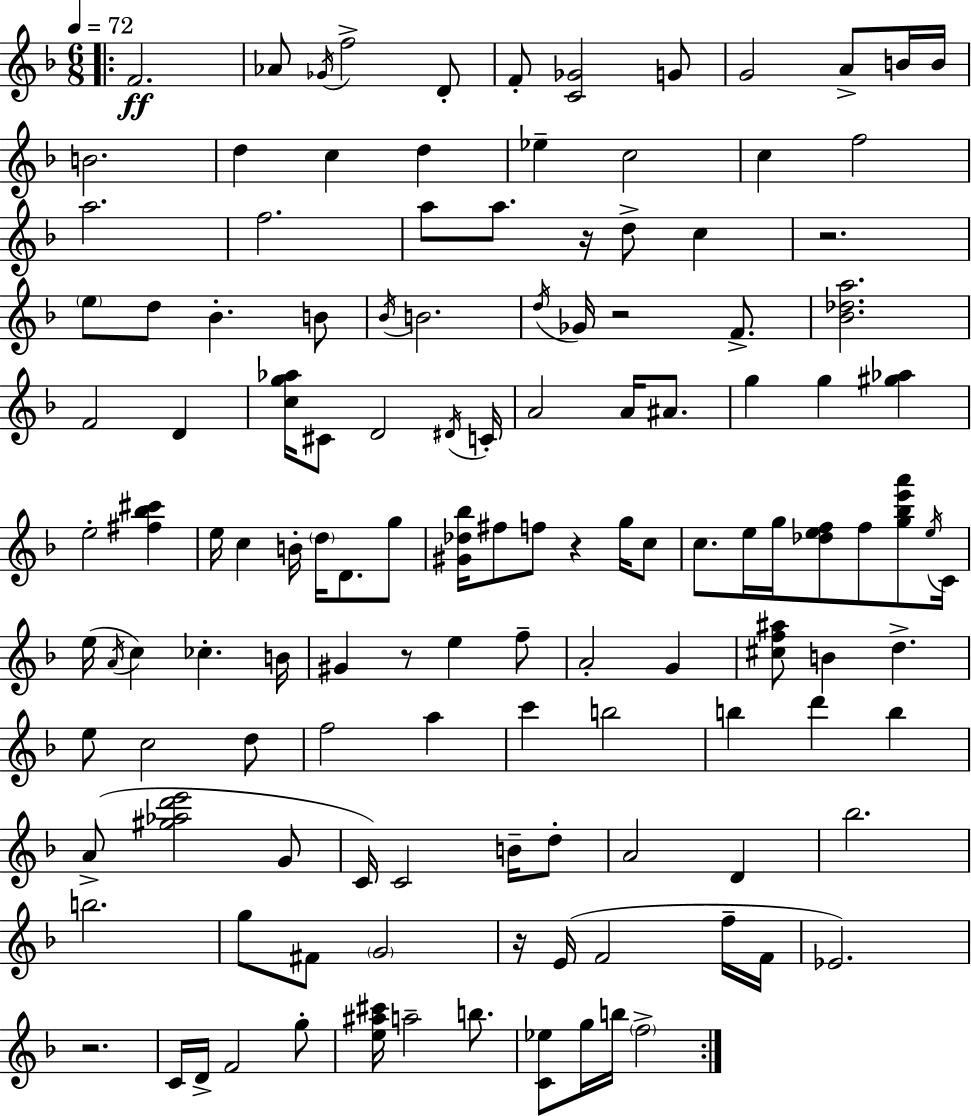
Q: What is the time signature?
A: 6/8